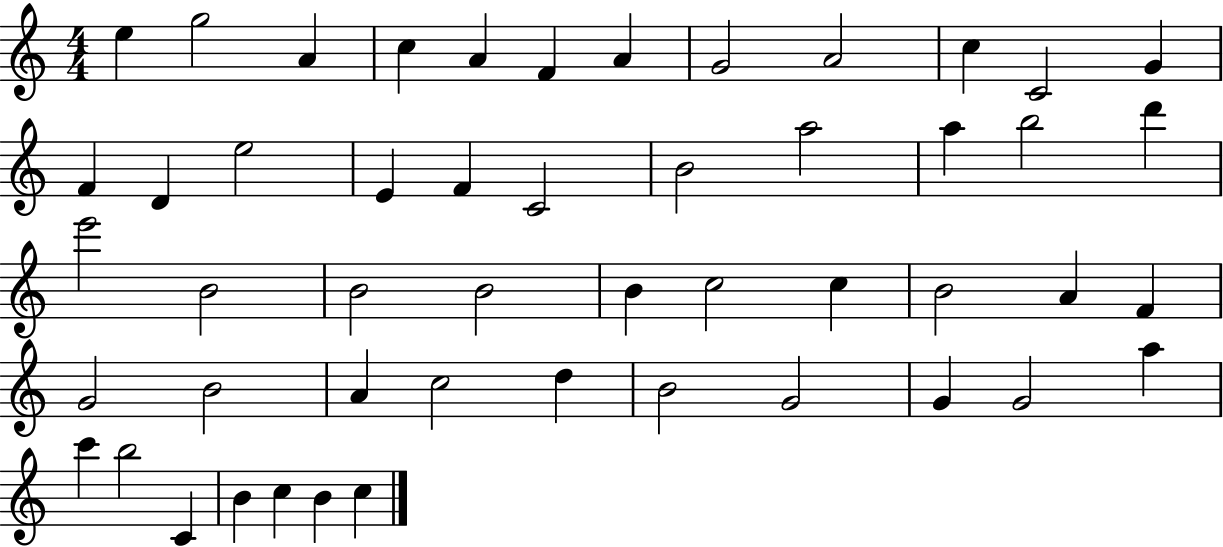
E5/q G5/h A4/q C5/q A4/q F4/q A4/q G4/h A4/h C5/q C4/h G4/q F4/q D4/q E5/h E4/q F4/q C4/h B4/h A5/h A5/q B5/h D6/q E6/h B4/h B4/h B4/h B4/q C5/h C5/q B4/h A4/q F4/q G4/h B4/h A4/q C5/h D5/q B4/h G4/h G4/q G4/h A5/q C6/q B5/h C4/q B4/q C5/q B4/q C5/q